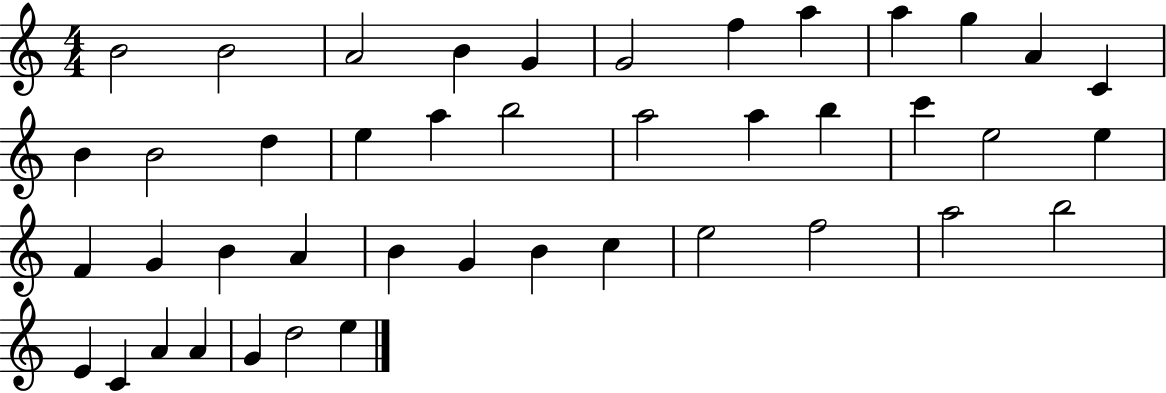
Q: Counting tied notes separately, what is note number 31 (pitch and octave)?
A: B4